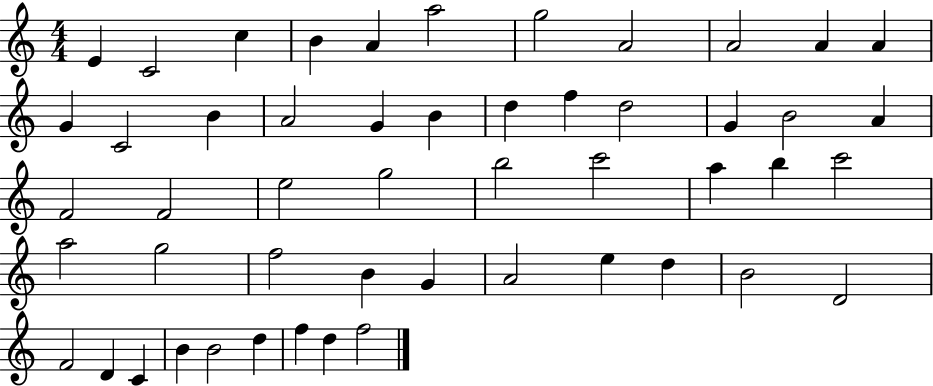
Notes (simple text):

E4/q C4/h C5/q B4/q A4/q A5/h G5/h A4/h A4/h A4/q A4/q G4/q C4/h B4/q A4/h G4/q B4/q D5/q F5/q D5/h G4/q B4/h A4/q F4/h F4/h E5/h G5/h B5/h C6/h A5/q B5/q C6/h A5/h G5/h F5/h B4/q G4/q A4/h E5/q D5/q B4/h D4/h F4/h D4/q C4/q B4/q B4/h D5/q F5/q D5/q F5/h